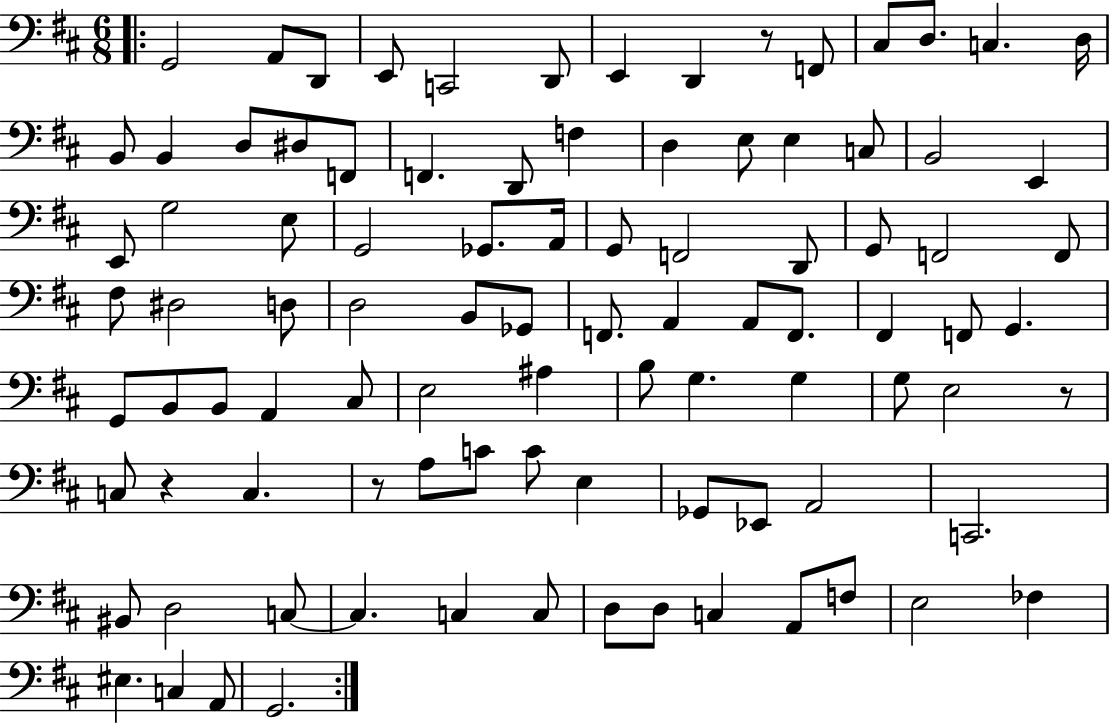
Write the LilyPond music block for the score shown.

{
  \clef bass
  \numericTimeSignature
  \time 6/8
  \key d \major
  \repeat volta 2 { \bar ".|:" g,2 a,8 d,8 | e,8 c,2 d,8 | e,4 d,4 r8 f,8 | cis8 d8. c4. d16 | \break b,8 b,4 d8 dis8 f,8 | f,4. d,8 f4 | d4 e8 e4 c8 | b,2 e,4 | \break e,8 g2 e8 | g,2 ges,8. a,16 | g,8 f,2 d,8 | g,8 f,2 f,8 | \break fis8 dis2 d8 | d2 b,8 ges,8 | f,8. a,4 a,8 f,8. | fis,4 f,8 g,4. | \break g,8 b,8 b,8 a,4 cis8 | e2 ais4 | b8 g4. g4 | g8 e2 r8 | \break c8 r4 c4. | r8 a8 c'8 c'8 e4 | ges,8 ees,8 a,2 | c,2. | \break bis,8 d2 c8~ | c4. c4 c8 | d8 d8 c4 a,8 f8 | e2 fes4 | \break eis4. c4 a,8 | g,2. | }
}